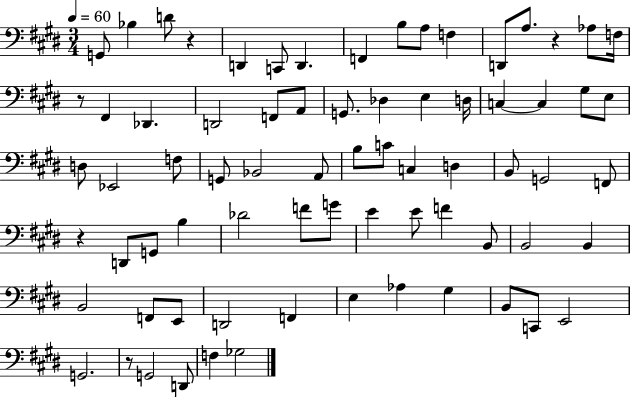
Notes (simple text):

G2/e Bb3/q D4/e R/q D2/q C2/e D2/q. F2/q B3/e A3/e F3/q D2/e A3/e. R/q Ab3/e F3/s R/e F#2/q Db2/q. D2/h F2/e A2/e G2/e. Db3/q E3/q D3/s C3/q C3/q G#3/e E3/e D3/e Eb2/h F3/e G2/e Bb2/h A2/e B3/e C4/e C3/q D3/q B2/e G2/h F2/e R/q D2/e G2/e B3/q Db4/h F4/e G4/e E4/q E4/e F4/q B2/e B2/h B2/q B2/h F2/e E2/e D2/h F2/q E3/q Ab3/q G#3/q B2/e C2/e E2/h G2/h. R/e G2/h D2/e F3/q Gb3/h